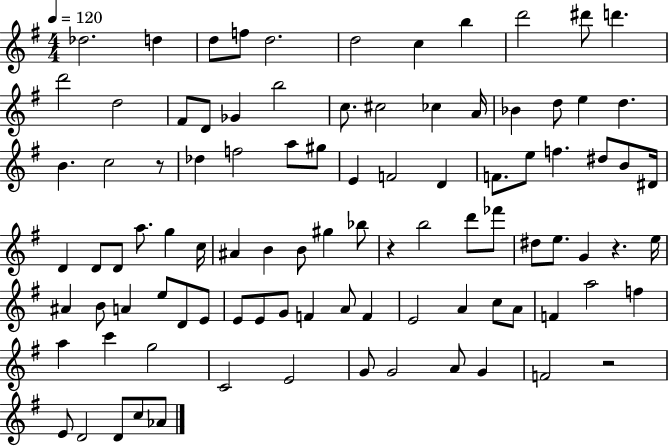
{
  \clef treble
  \numericTimeSignature
  \time 4/4
  \key g \major
  \tempo 4 = 120
  des''2. d''4 | d''8 f''8 d''2. | d''2 c''4 b''4 | d'''2 dis'''8 d'''4. | \break d'''2 d''2 | fis'8 d'8 ges'4 b''2 | c''8. cis''2 ces''4 a'16 | bes'4 d''8 e''4 d''4. | \break b'4. c''2 r8 | des''4 f''2 a''8 gis''8 | e'4 f'2 d'4 | f'8. e''8 f''4. dis''8 b'8 dis'16 | \break d'4 d'8 d'8 a''8. g''4 c''16 | ais'4 b'4 b'8 gis''4 bes''8 | r4 b''2 d'''8 fes'''8 | dis''8 e''8. g'4 r4. e''16 | \break ais'4 b'8 a'4 e''8 d'8 e'8 | e'8 e'8 g'8 f'4 a'8 f'4 | e'2 a'4 c''8 a'8 | f'4 a''2 f''4 | \break a''4 c'''4 g''2 | c'2 e'2 | g'8 g'2 a'8 g'4 | f'2 r2 | \break e'8 d'2 d'8 c''8 aes'8 | \bar "|."
}